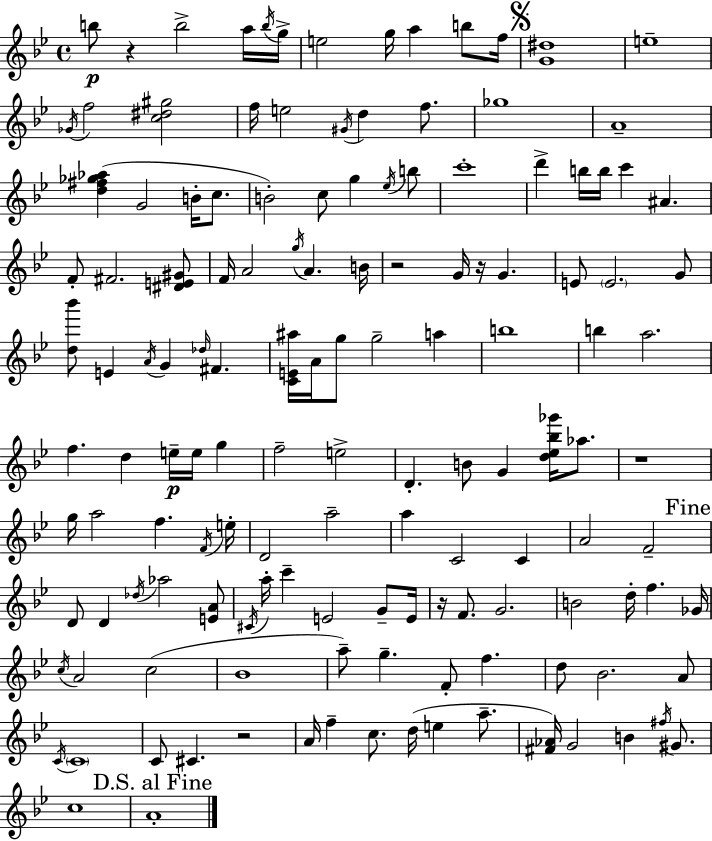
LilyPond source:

{
  \clef treble
  \time 4/4
  \defaultTimeSignature
  \key bes \major
  b''8\p r4 b''2-> a''16 \acciaccatura { b''16 } g''16-> | e''2 g''16 a''4 b''8 f''16 | \mark \markup { \musicglyph "scripts.segno" } <g' dis''>1 | e''1-- | \break \acciaccatura { ges'16 } f''2 <c'' dis'' gis''>2 | f''16 e''2 \acciaccatura { gis'16 } d''4 f''8. | ges''1 | a'1-- | \break <d'' fis'' ges'' aes''>4( g'2 b'16-. c''8. | b'2-.) c''8 g''4 \acciaccatura { ees''16 } b''8 | c'''1-. | d'''4-> b''16 b''16 c'''4 ais'4. | \break f'8-. fis'2. <dis' e' gis'>8 | f'16 a'2 \acciaccatura { g''16 } a'4. b'16 | r2 g'16 r16 g'4. | e'8 \parenthesize e'2. g'8 | \break <d'' bes'''>8 e'4 \acciaccatura { a'16 } g'4 \grace { des''16 } fis'4. | <c' e' ais''>16 a'16 g''8 g''2-- a''4 | b''1 | b''4 a''2. | \break f''4. d''4 e''16--\p e''16 g''4 | f''2-- e''2-> | d'4.-. b'8 g'4 <d'' ees'' bes'' ges'''>16 aes''8. | r1 | \break g''16 a''2 f''4. \acciaccatura { f'16 } e''16-. | d'2 a''2-- | a''4 c'2 c'4 | a'2 f'2-- | \break \once \override Score.RehearsalMark.break-visibility = #begin-of-line-invisible \once \override Score.RehearsalMark.self-alignment-X = #RIGHT \mark "Fine" d'8 d'4 \acciaccatura { des''16 } aes''2 <e' a'>8 | \acciaccatura { cis'16 } a''16-. c'''4-- e'2 g'8-- e'16 | r16 f'8. g'2. | b'2 d''16-. f''4. ges'16 | \break \acciaccatura { c''16 } a'2 c''2( | bes'1 | a''8--) g''4.-- f'8-. f''4. | d''8 bes'2. a'8 | \break \acciaccatura { c'16 } \parenthesize c'1 | c'8 cis'4. r2 | a'16 f''4-- c''8. d''16( e''4 a''8.-- | <fis' aes'>16) g'2 b'4 \acciaccatura { fis''16 } gis'8. | \break c''1 | a'1-. | \once \override Score.RehearsalMark.break-visibility = #begin-of-line-invisible \once \override Score.RehearsalMark.self-alignment-X = #RIGHT \mark "D.S. al Fine" \bar "|."
}